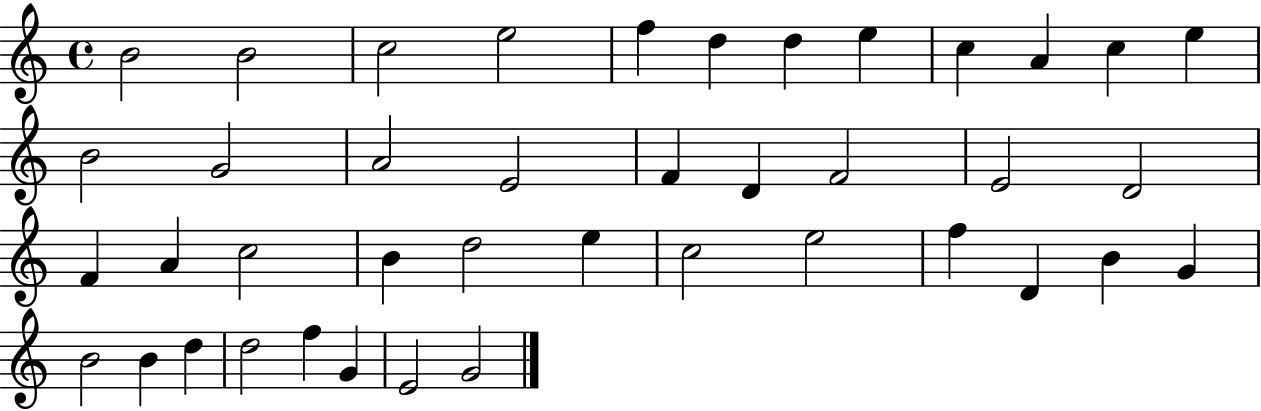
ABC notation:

X:1
T:
M:C
L:1/8
K:C
B4 B4 | c4 e4 | f2 d2 d2 e2 | c2 A2 c2 e2 |
B4 G4 | A4 E4 | F2 D2 F4 | E4 D4 |
F2 A2 c4 | B2 d4 e2 | c4 e4 | f2 D2 B2 G2 |
B4 B2 d2 | d4 f2 G2 | E4 G4 |]